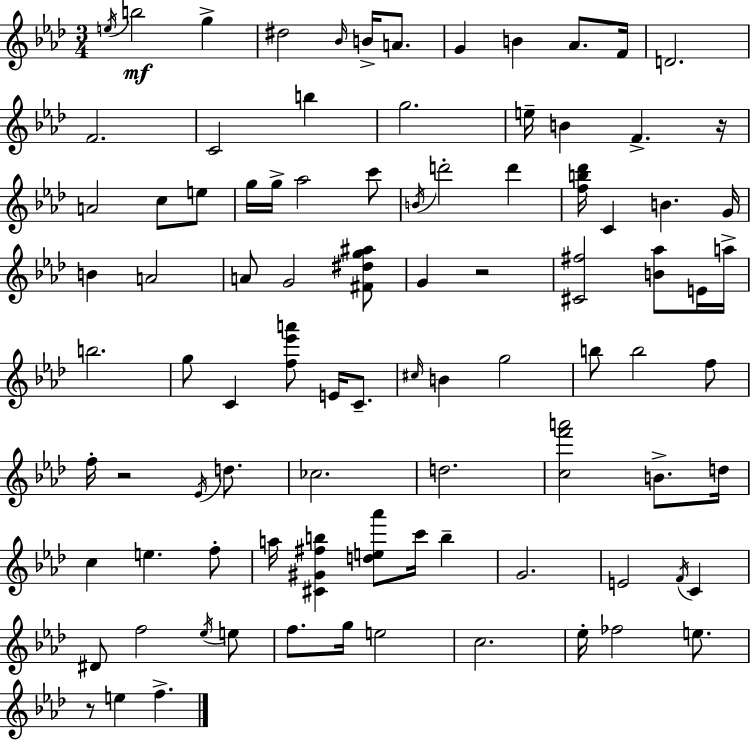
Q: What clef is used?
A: treble